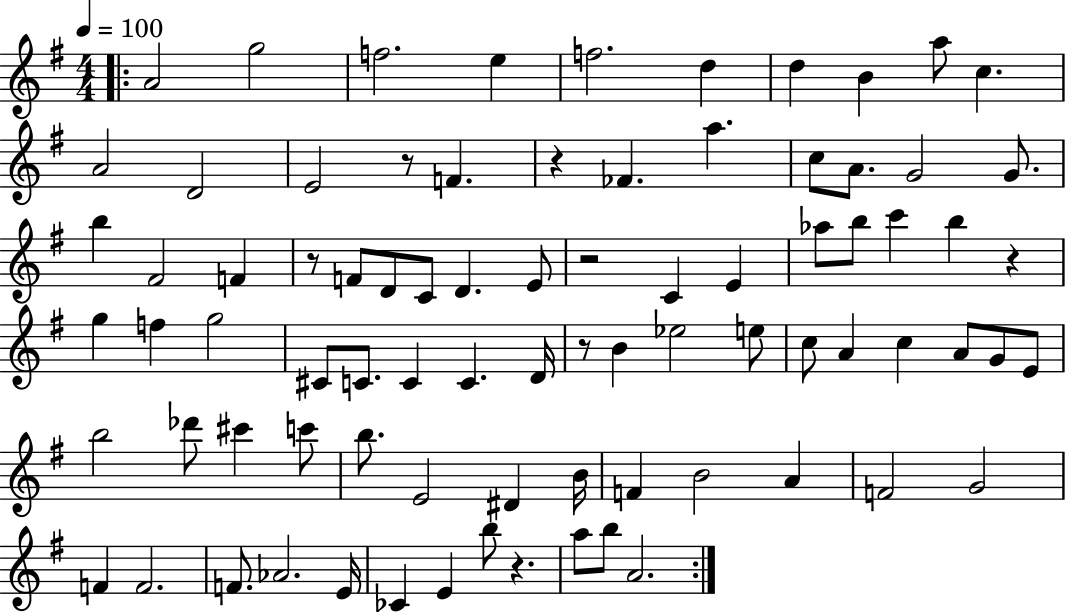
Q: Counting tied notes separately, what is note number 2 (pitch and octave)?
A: G5